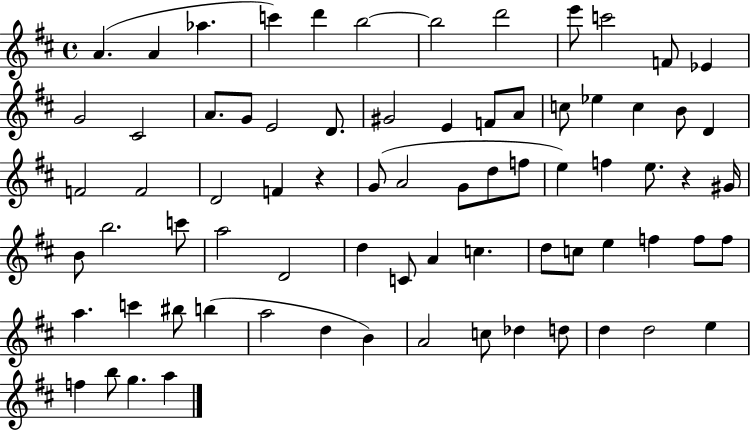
{
  \clef treble
  \time 4/4
  \defaultTimeSignature
  \key d \major
  a'4.( a'4 aes''4. | c'''4) d'''4 b''2~ | b''2 d'''2 | e'''8 c'''2 f'8 ees'4 | \break g'2 cis'2 | a'8. g'8 e'2 d'8. | gis'2 e'4 f'8 a'8 | c''8 ees''4 c''4 b'8 d'4 | \break f'2 f'2 | d'2 f'4 r4 | g'8( a'2 g'8 d''8 f''8 | e''4) f''4 e''8. r4 gis'16 | \break b'8 b''2. c'''8 | a''2 d'2 | d''4 c'8 a'4 c''4. | d''8 c''8 e''4 f''4 f''8 f''8 | \break a''4. c'''4 bis''8 b''4( | a''2 d''4 b'4) | a'2 c''8 des''4 d''8 | d''4 d''2 e''4 | \break f''4 b''8 g''4. a''4 | \bar "|."
}